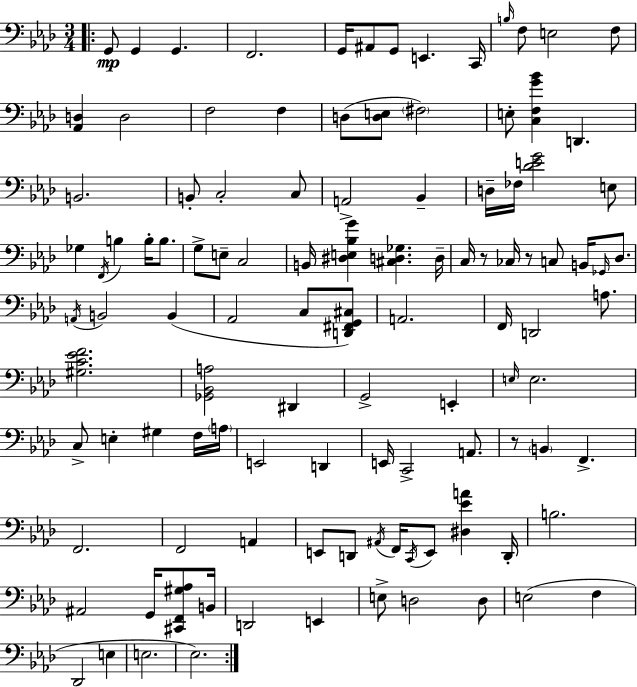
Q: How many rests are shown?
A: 3